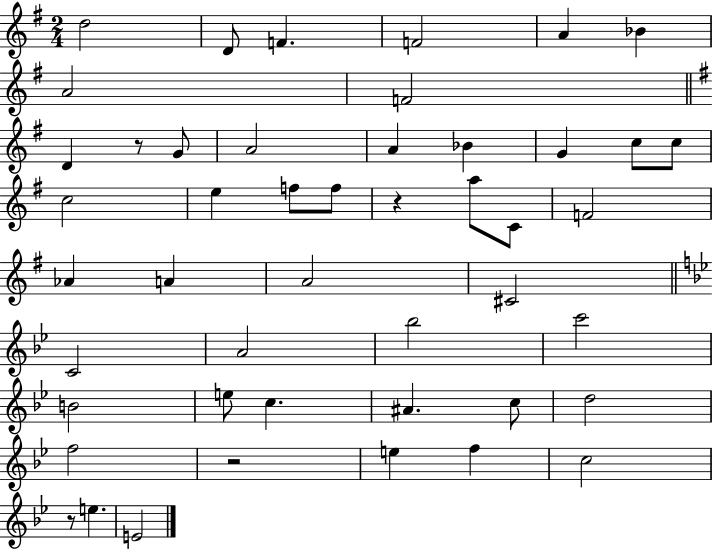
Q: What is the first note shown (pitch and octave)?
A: D5